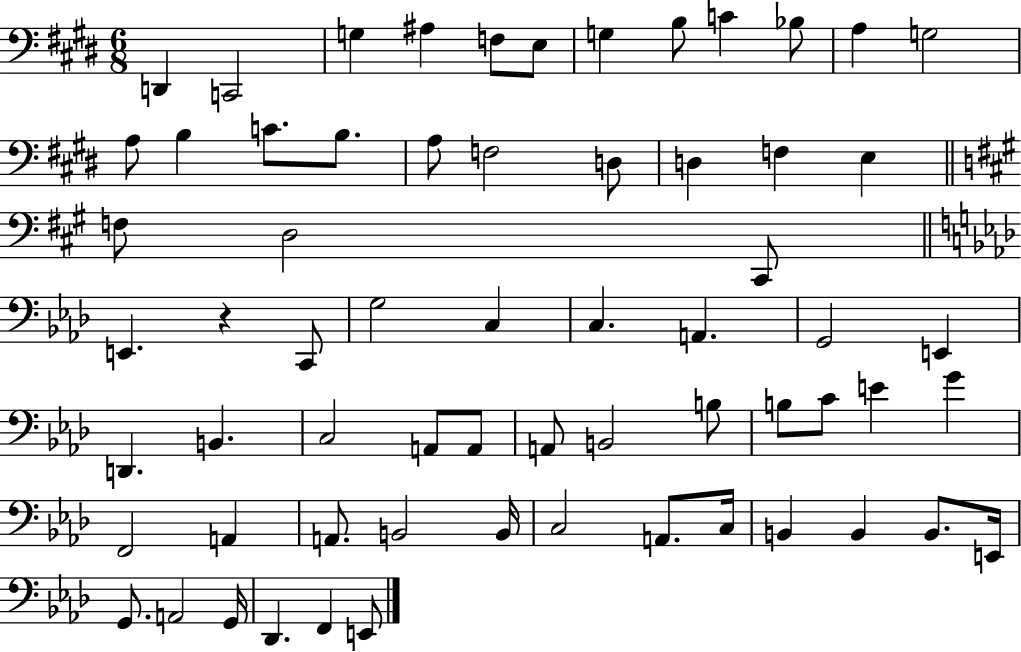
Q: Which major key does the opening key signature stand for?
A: E major